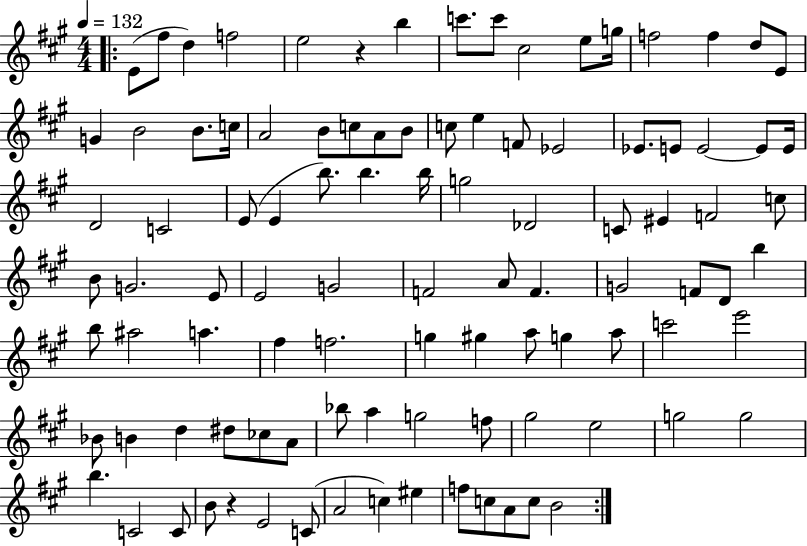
E4/e F#5/e D5/q F5/h E5/h R/q B5/q C6/e. C6/e C#5/h E5/e G5/s F5/h F5/q D5/e E4/e G4/q B4/h B4/e. C5/s A4/h B4/e C5/e A4/e B4/e C5/e E5/q F4/e Eb4/h Eb4/e. E4/e E4/h E4/e E4/s D4/h C4/h E4/e E4/q B5/e. B5/q. B5/s G5/h Db4/h C4/e E#4/q F4/h C5/e B4/e G4/h. E4/e E4/h G4/h F4/h A4/e F4/q. G4/h F4/e D4/e B5/q B5/e A#5/h A5/q. F#5/q F5/h. G5/q G#5/q A5/e G5/q A5/e C6/h E6/h Bb4/e B4/q D5/q D#5/e Cb5/e A4/e Bb5/e A5/q G5/h F5/e G#5/h E5/h G5/h G5/h B5/q. C4/h C4/e B4/e R/q E4/h C4/e A4/h C5/q E#5/q F5/e C5/e A4/e C5/e B4/h